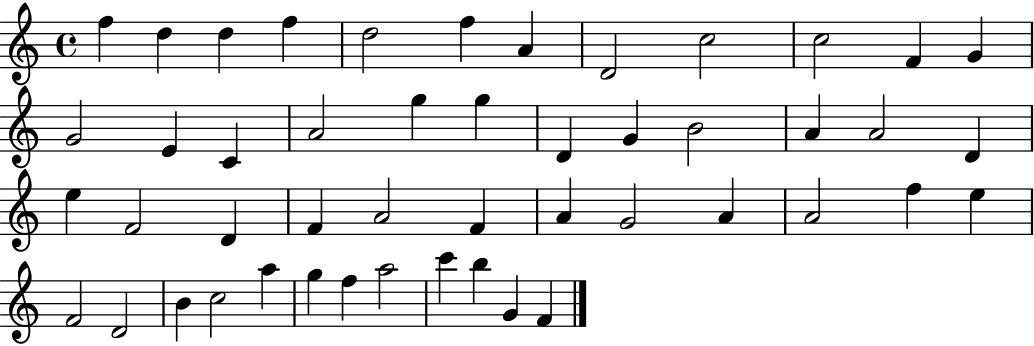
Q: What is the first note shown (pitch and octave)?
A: F5